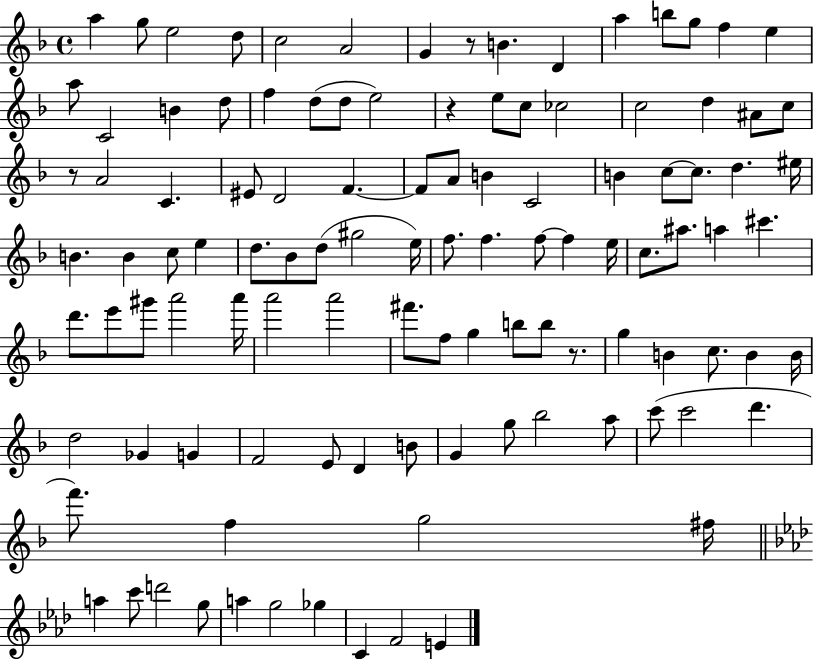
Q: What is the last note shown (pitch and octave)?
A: E4